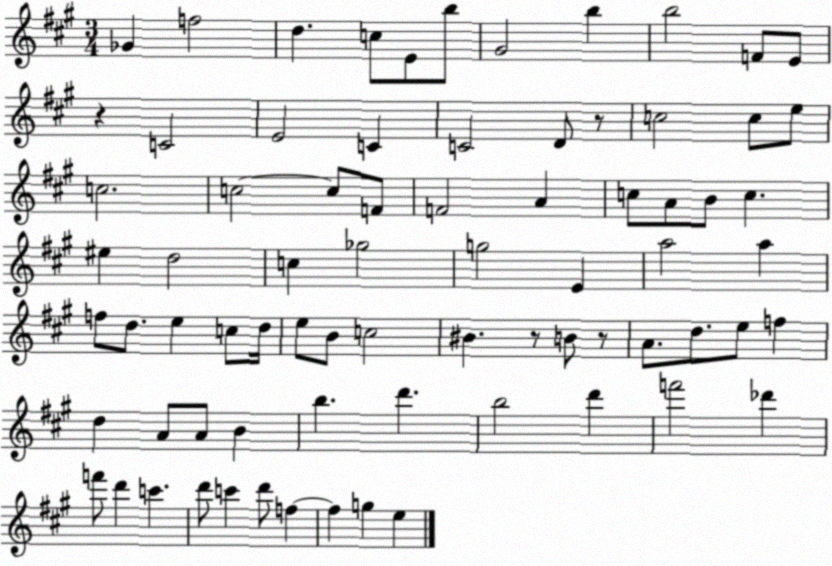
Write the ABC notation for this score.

X:1
T:
M:3/4
L:1/8
K:A
_G2 =f4 | d3 =c E b | G4 b2 | b4 =F E |
z2 =C4 | E4 =C2 | =C4 D z | =c4 =c e |
=c6 | =c4- =c =F | =F4 A2 | =c A B =c3 |
^e2 d4 | =c2 _g4 | =g4 E2 | a4 a2 |
=f d3/2 e2 =c d/2 | e B =c4 | ^B3 z =B z | A3/2 d3/2 e =f2 |
d2 A A B2 | b3 d'3 | b4 d'2 | =f'4 _d'2 |
=f' d'2 =c'3 | d' =c'2 d' =f2- | =f2 =g2 e2 |]